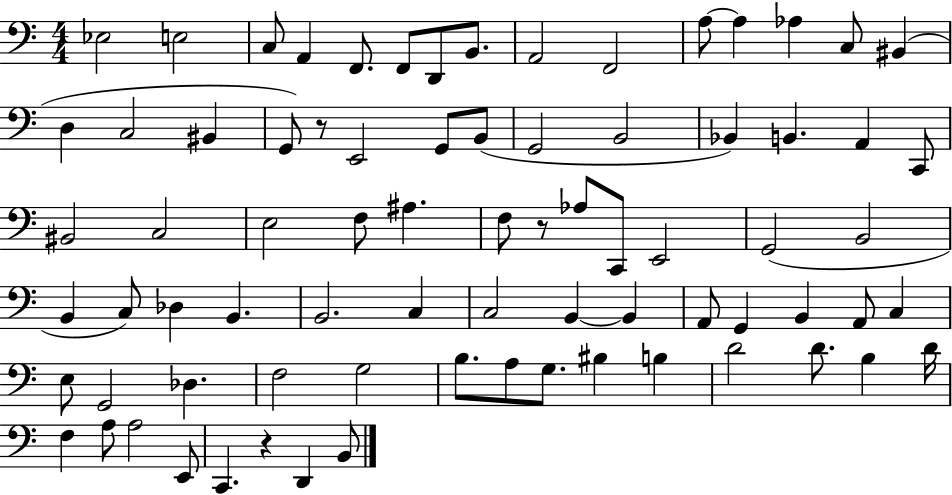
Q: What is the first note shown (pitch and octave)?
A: Eb3